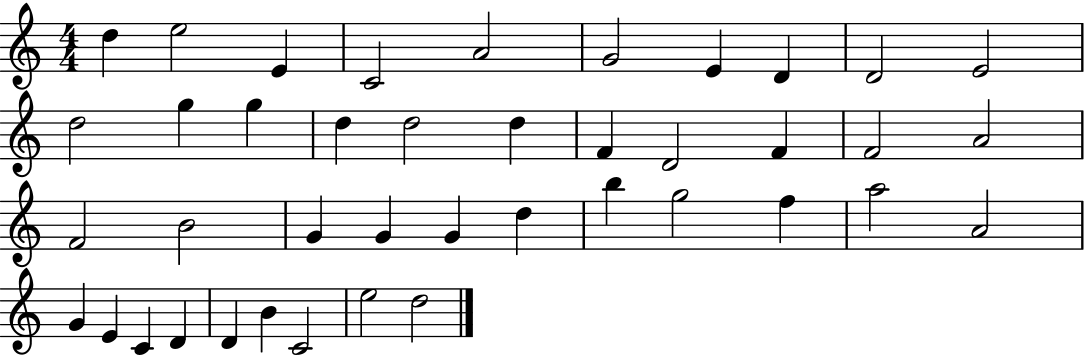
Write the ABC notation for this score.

X:1
T:
M:4/4
L:1/8
K:C
d2 e4 E2 | C4 A4 | G4 E2 D2 | D4 E4 |
d4 g2 g2 | d2 d4 d2 | F2 D4 F2 | F4 A4 |
F4 B4 | G2 G2 G2 d2 | b2 g4 f2 | a4 A4 |
G2 E2 C2 D2 | D2 B2 C4 | e4 d4 |]